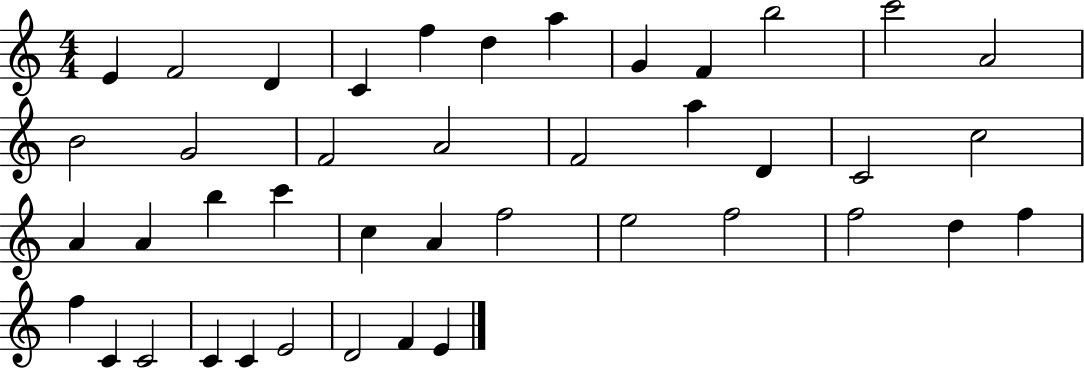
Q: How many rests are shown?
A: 0